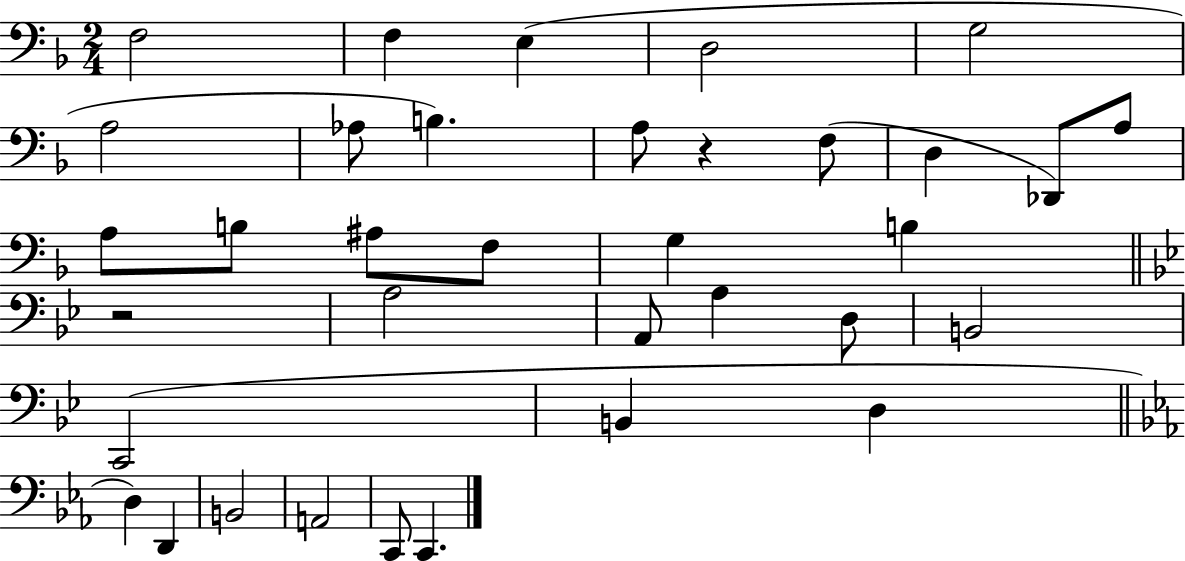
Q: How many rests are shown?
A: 2